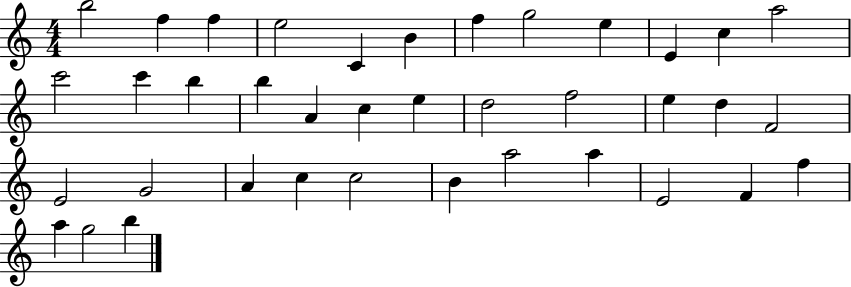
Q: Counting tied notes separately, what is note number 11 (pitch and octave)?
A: C5